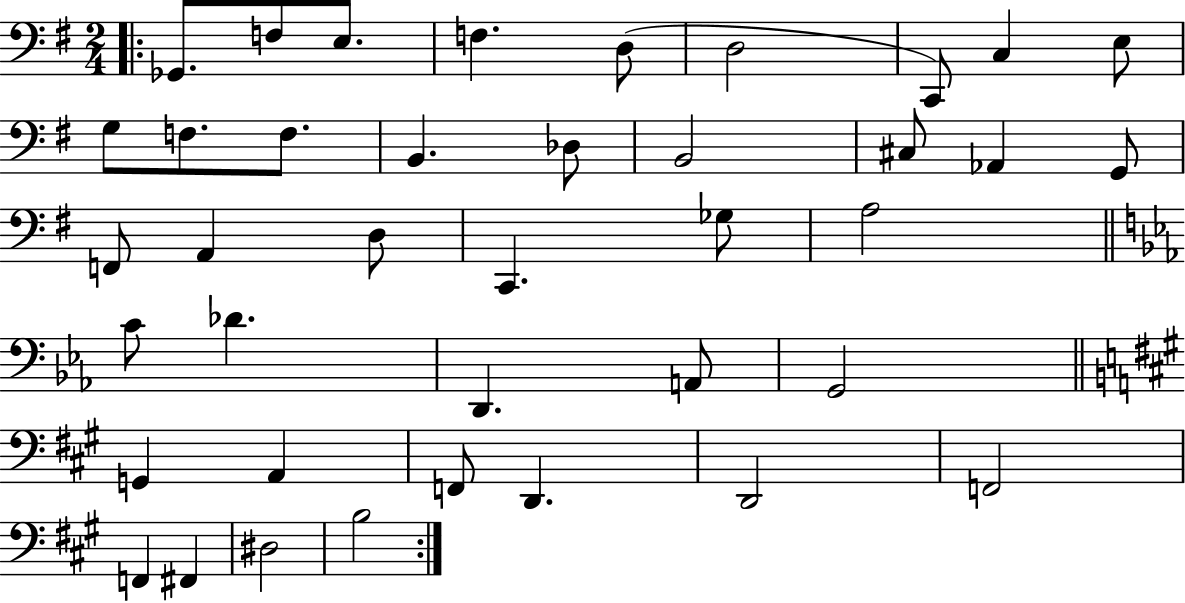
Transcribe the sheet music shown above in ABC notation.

X:1
T:
M:2/4
L:1/8
K:G clef=bass
|: _G,,3/2 =F, E,3/2 | =F,3 (D, | D,4 | C,,) C,2 E, |
G, =F,3/2 =F,3/2 | B,,3 _D, | B,,4 | ^C, _A,,2 G,, |
=F,, A,,2 D, | C,,3 _G, | A,4 ||
K:Cm clef=bass
C _D3 | D,,3 =A,, | G,,4 ||
K:A clef=bass
=G,,2 A,,2 | =F,, D,,3 | D,,4 | =F,,4 |
=F,,2 ^F,,2 | ^D,4 | B,4 :|